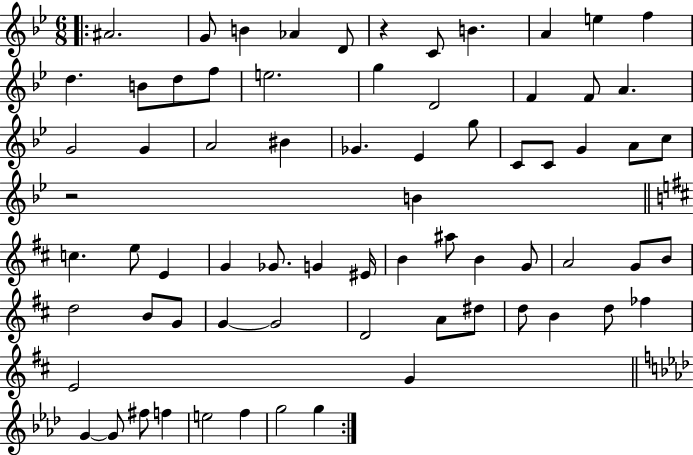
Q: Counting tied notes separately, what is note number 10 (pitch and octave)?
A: F5